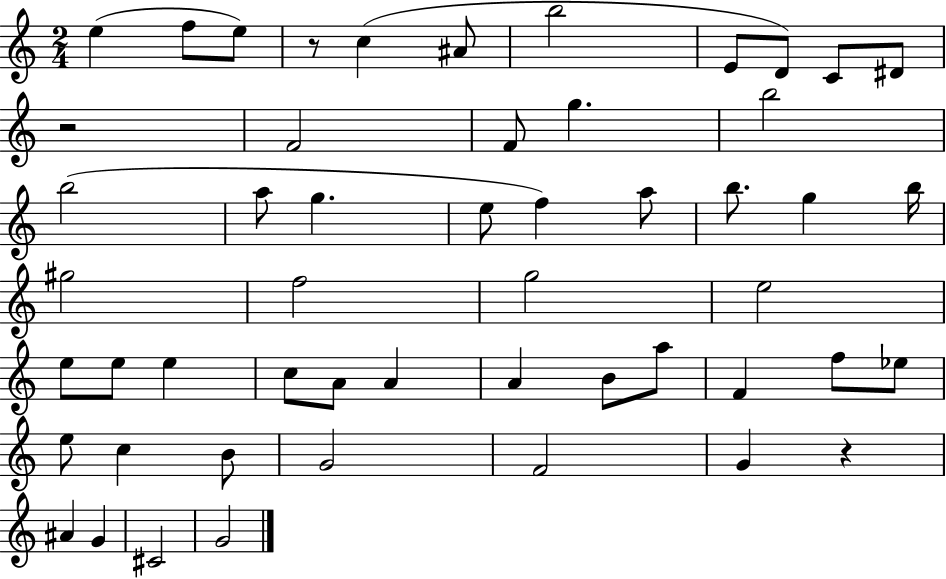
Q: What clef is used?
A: treble